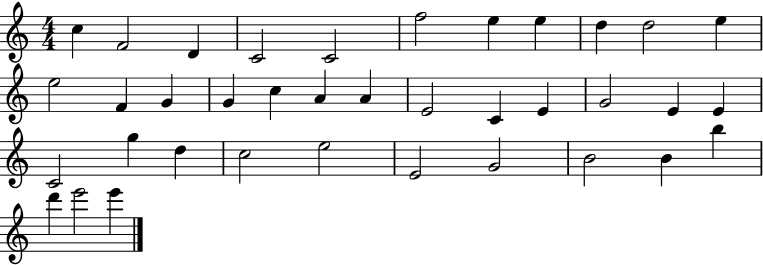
{
  \clef treble
  \numericTimeSignature
  \time 4/4
  \key c \major
  c''4 f'2 d'4 | c'2 c'2 | f''2 e''4 e''4 | d''4 d''2 e''4 | \break e''2 f'4 g'4 | g'4 c''4 a'4 a'4 | e'2 c'4 e'4 | g'2 e'4 e'4 | \break c'2 g''4 d''4 | c''2 e''2 | e'2 g'2 | b'2 b'4 b''4 | \break d'''4 e'''2 e'''4 | \bar "|."
}